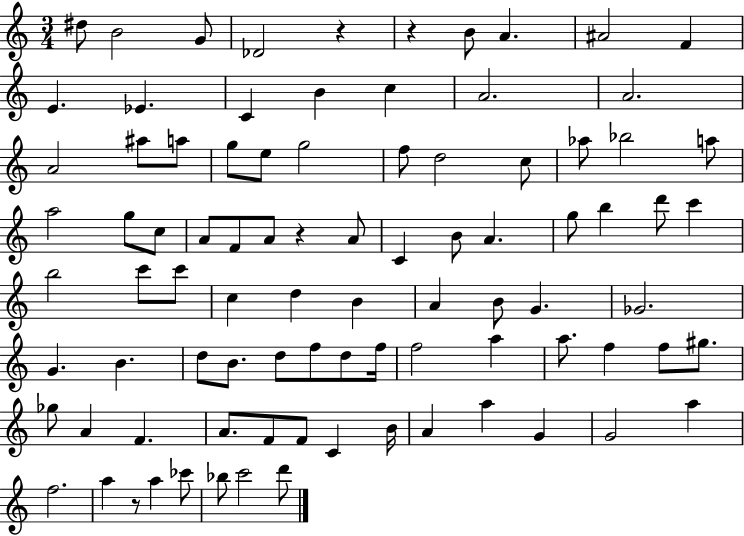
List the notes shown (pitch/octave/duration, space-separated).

D#5/e B4/h G4/e Db4/h R/q R/q B4/e A4/q. A#4/h F4/q E4/q. Eb4/q. C4/q B4/q C5/q A4/h. A4/h. A4/h A#5/e A5/e G5/e E5/e G5/h F5/e D5/h C5/e Ab5/e Bb5/h A5/e A5/h G5/e C5/e A4/e F4/e A4/e R/q A4/e C4/q B4/e A4/q. G5/e B5/q D6/e C6/q B5/h C6/e C6/e C5/q D5/q B4/q A4/q B4/e G4/q. Gb4/h. G4/q. B4/q. D5/e B4/e. D5/e F5/e D5/e F5/s F5/h A5/q A5/e. F5/q F5/e G#5/e. Gb5/e A4/q F4/q. A4/e. F4/e F4/e C4/q B4/s A4/q A5/q G4/q G4/h A5/q F5/h. A5/q R/e A5/q Cb6/e Bb5/e C6/h D6/e